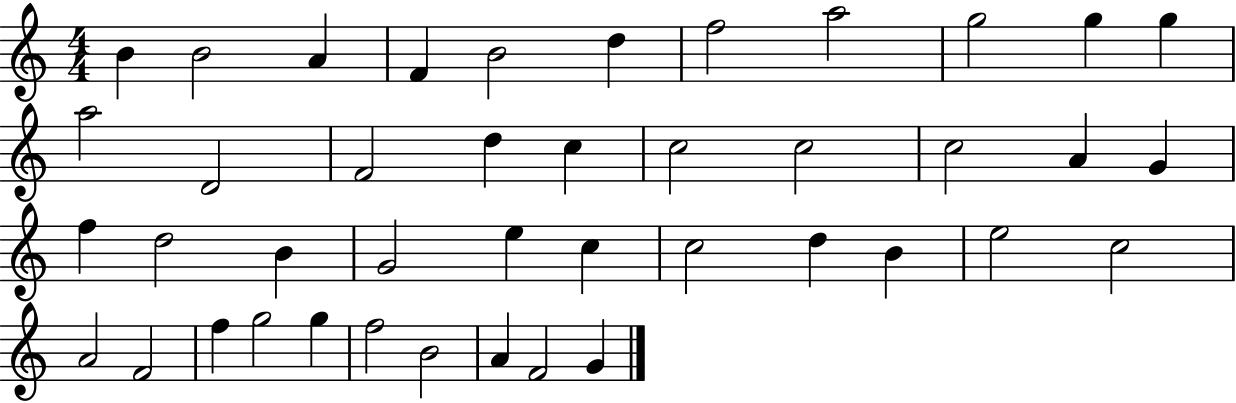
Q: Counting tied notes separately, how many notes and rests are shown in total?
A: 42